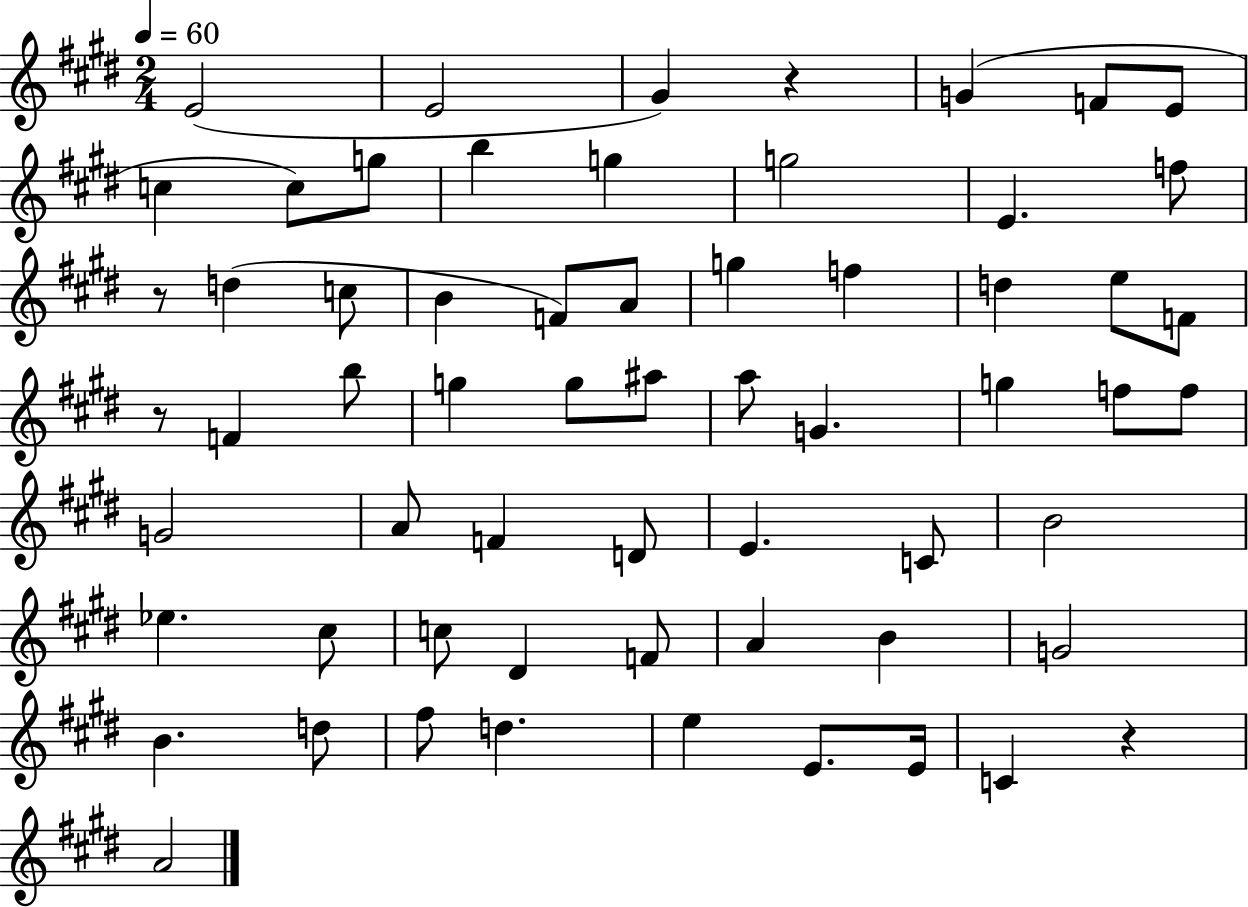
X:1
T:
M:2/4
L:1/8
Q:1/4=60
K:E
(E4 | E4 | G2) z2 | (=G2 =F E |
=c2 =c) =g | b2 =g2 | =g4 | E3 =f |
z (=d2 =c | B2 =F) A | =g2 =f2 | =d2 e =F |
z =F2 b | =g2 =g ^a | a =G3 | =g2 =f =f |
=G4 | A =F2 =D | E3 =C | B4 |
_e3 c | =c D2 =F | A2 B2 | =G4 |
B3 =d | f =d3 | e2 E3/2 E/2 | =C2 z2 |
A4 |]